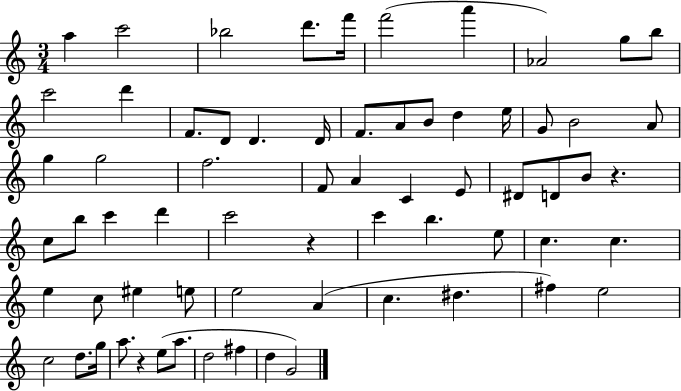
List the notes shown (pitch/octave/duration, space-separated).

A5/q C6/h Bb5/h D6/e. F6/s F6/h A6/q Ab4/h G5/e B5/e C6/h D6/q F4/e. D4/e D4/q. D4/s F4/e. A4/e B4/e D5/q E5/s G4/e B4/h A4/e G5/q G5/h F5/h. F4/e A4/q C4/q E4/e D#4/e D4/e B4/e R/q. C5/e B5/e C6/q D6/q C6/h R/q C6/q B5/q. E5/e C5/q. C5/q. E5/q C5/e E#5/q E5/e E5/h A4/q C5/q. D#5/q. F#5/q E5/h C5/h D5/e. G5/s A5/e. R/q E5/e A5/e. D5/h F#5/q D5/q G4/h